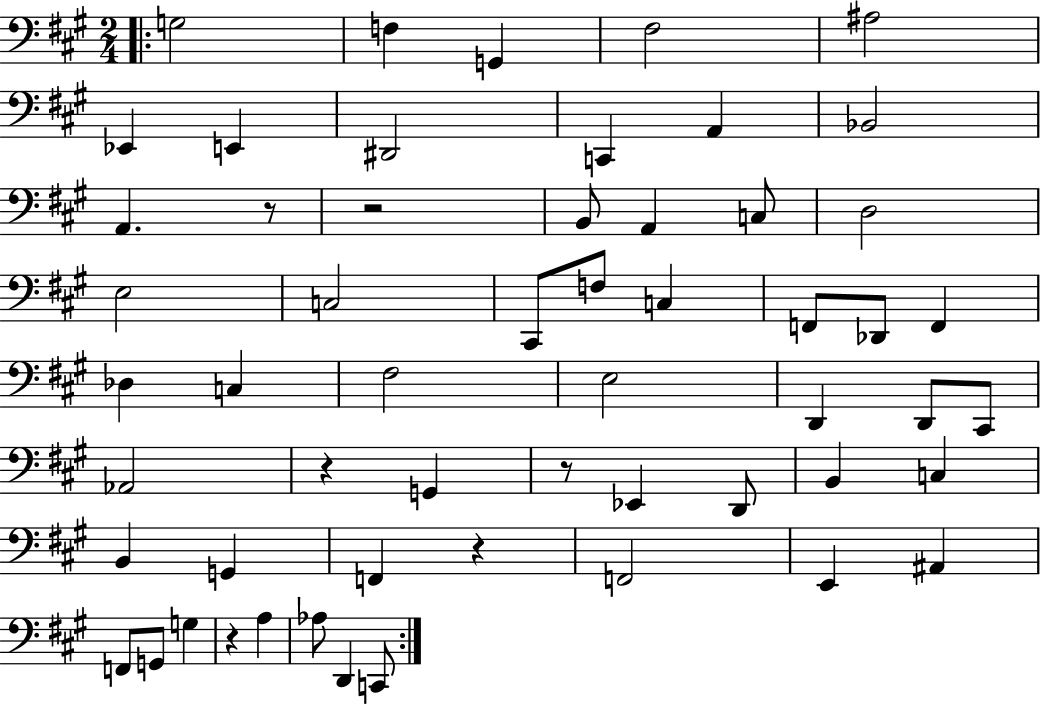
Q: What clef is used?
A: bass